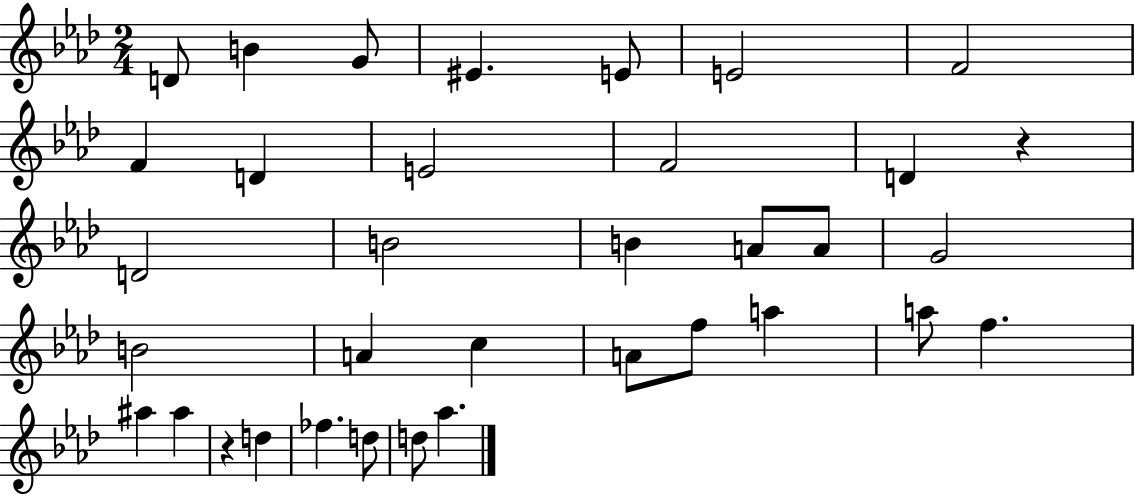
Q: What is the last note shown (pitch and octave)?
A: Ab5